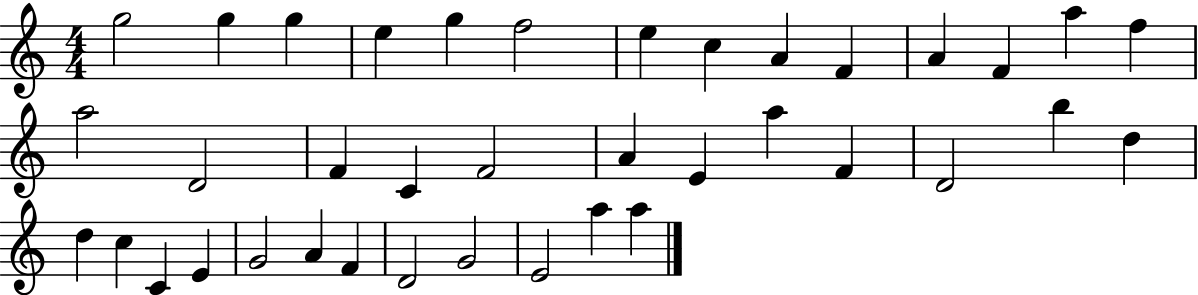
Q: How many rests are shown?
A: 0